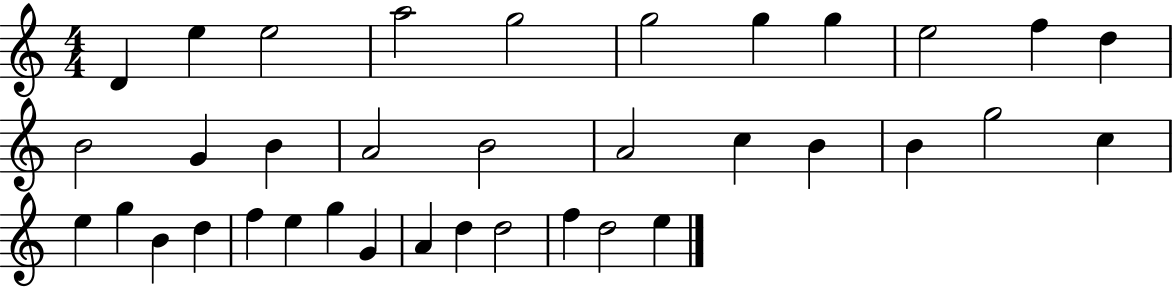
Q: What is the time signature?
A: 4/4